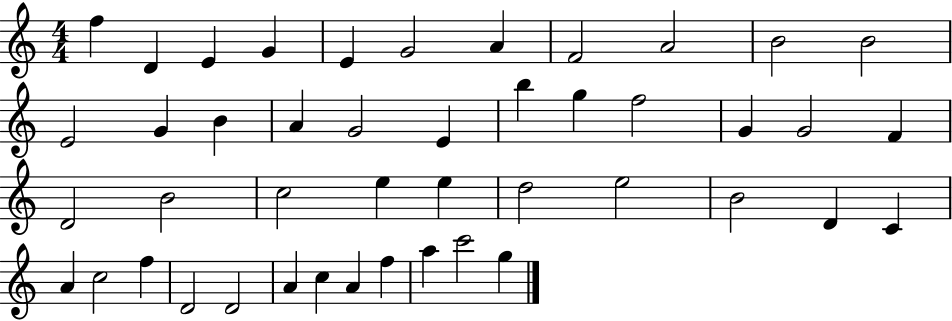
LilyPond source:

{
  \clef treble
  \numericTimeSignature
  \time 4/4
  \key c \major
  f''4 d'4 e'4 g'4 | e'4 g'2 a'4 | f'2 a'2 | b'2 b'2 | \break e'2 g'4 b'4 | a'4 g'2 e'4 | b''4 g''4 f''2 | g'4 g'2 f'4 | \break d'2 b'2 | c''2 e''4 e''4 | d''2 e''2 | b'2 d'4 c'4 | \break a'4 c''2 f''4 | d'2 d'2 | a'4 c''4 a'4 f''4 | a''4 c'''2 g''4 | \break \bar "|."
}